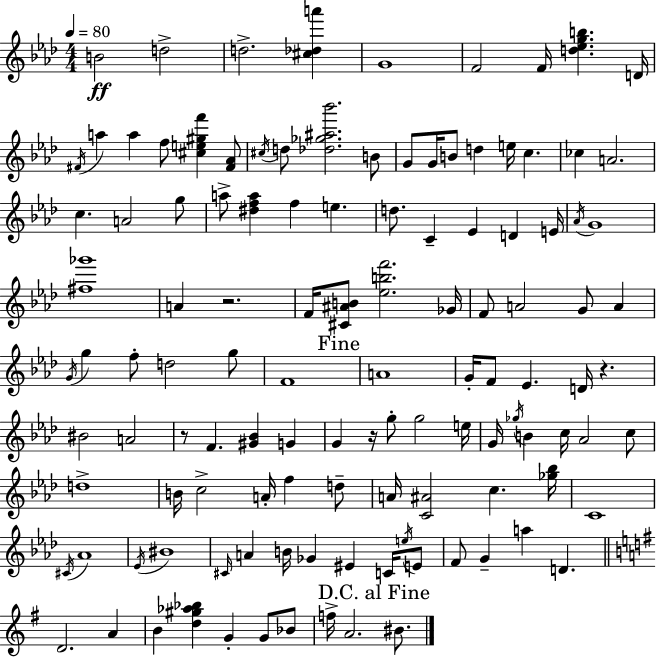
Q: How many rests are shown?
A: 4